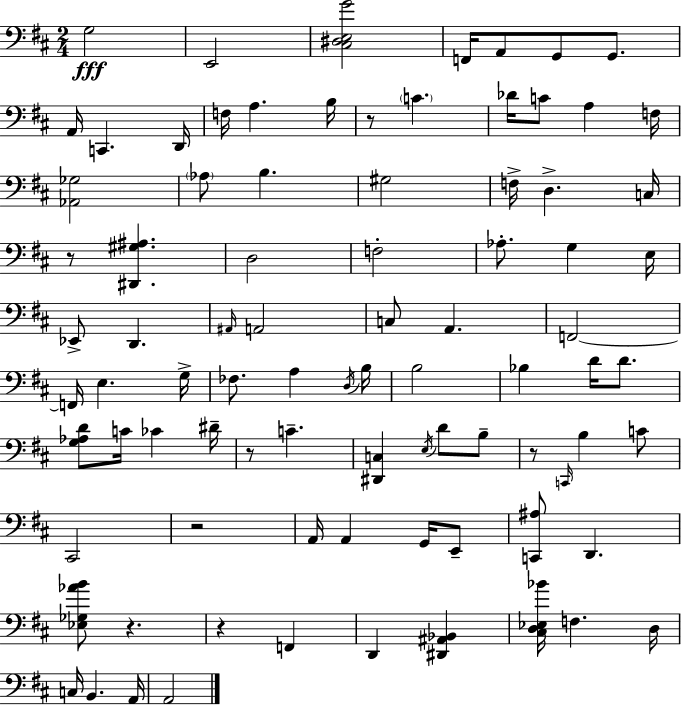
G3/h E2/h [C#3,D#3,E3,G4]/h F2/s A2/e G2/e G2/e. A2/s C2/q. D2/s F3/s A3/q. B3/s R/e C4/q. Db4/s C4/e A3/q F3/s [Ab2,Gb3]/h Ab3/e B3/q. G#3/h F3/s D3/q. C3/s R/e [D#2,G#3,A#3]/q. D3/h F3/h Ab3/e. G3/q E3/s Eb2/e D2/q. {A#2/s} A2/h C3/e A2/q. F2/h F2/s E3/q. G3/s Fb3/e. A3/q {D3/s} B3/s B3/h Bb3/q D4/s D4/e. [G3,Ab3,D4]/e C4/s Cb4/q D#4/s R/e C4/q. [D#2,C3]/q {E3/s} D4/e B3/e R/e {C2/s} B3/q C4/e C#2/h R/h A2/s A2/q G2/s E2/e [C2,A#3]/e D2/q. [Eb3,Gb3,Ab4,B4]/e R/q. R/q F2/q D2/q [D#2,A#2,Bb2]/q [C#3,D3,Eb3,Bb4]/s F3/q. D3/s C3/s B2/q. A2/s A2/h